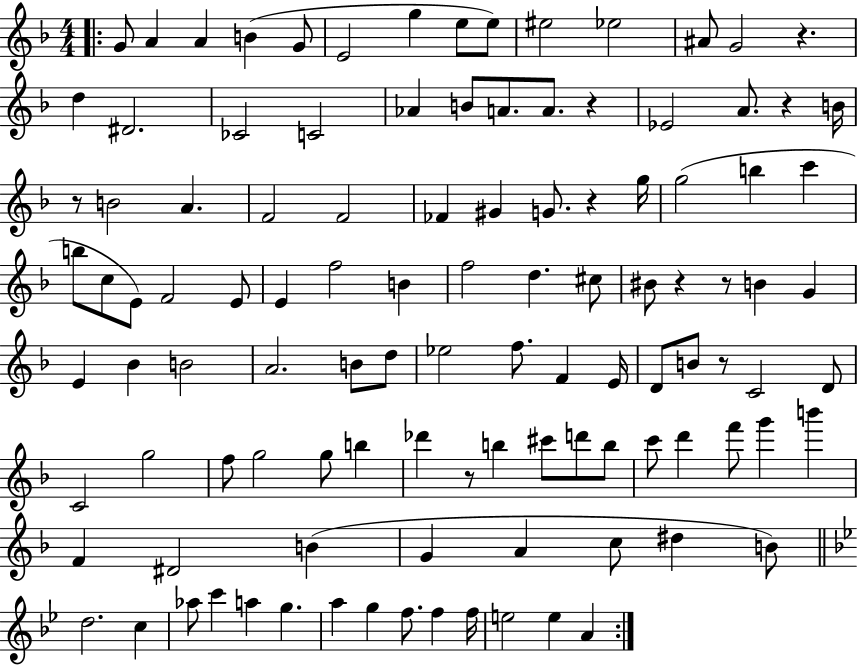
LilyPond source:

{
  \clef treble
  \numericTimeSignature
  \time 4/4
  \key f \major
  \repeat volta 2 { \bar ".|:" g'8 a'4 a'4 b'4( g'8 | e'2 g''4 e''8 e''8) | eis''2 ees''2 | ais'8 g'2 r4. | \break d''4 dis'2. | ces'2 c'2 | aes'4 b'8 a'8. a'8. r4 | ees'2 a'8. r4 b'16 | \break r8 b'2 a'4. | f'2 f'2 | fes'4 gis'4 g'8. r4 g''16 | g''2( b''4 c'''4 | \break b''8 c''8 e'8) f'2 e'8 | e'4 f''2 b'4 | f''2 d''4. cis''8 | bis'8 r4 r8 b'4 g'4 | \break e'4 bes'4 b'2 | a'2. b'8 d''8 | ees''2 f''8. f'4 e'16 | d'8 b'8 r8 c'2 d'8 | \break c'2 g''2 | f''8 g''2 g''8 b''4 | des'''4 r8 b''4 cis'''8 d'''8 b''8 | c'''8 d'''4 f'''8 g'''4 b'''4 | \break f'4 dis'2 b'4( | g'4 a'4 c''8 dis''4 b'8) | \bar "||" \break \key g \minor d''2. c''4 | aes''8 c'''4 a''4 g''4. | a''4 g''4 f''8. f''4 f''16 | e''2 e''4 a'4 | \break }
}